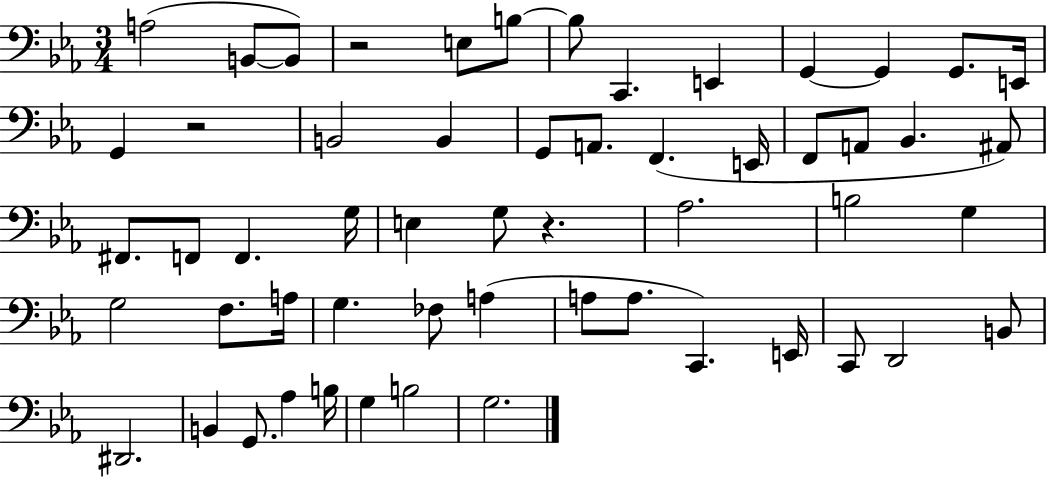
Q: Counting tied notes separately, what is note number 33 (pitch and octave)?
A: G3